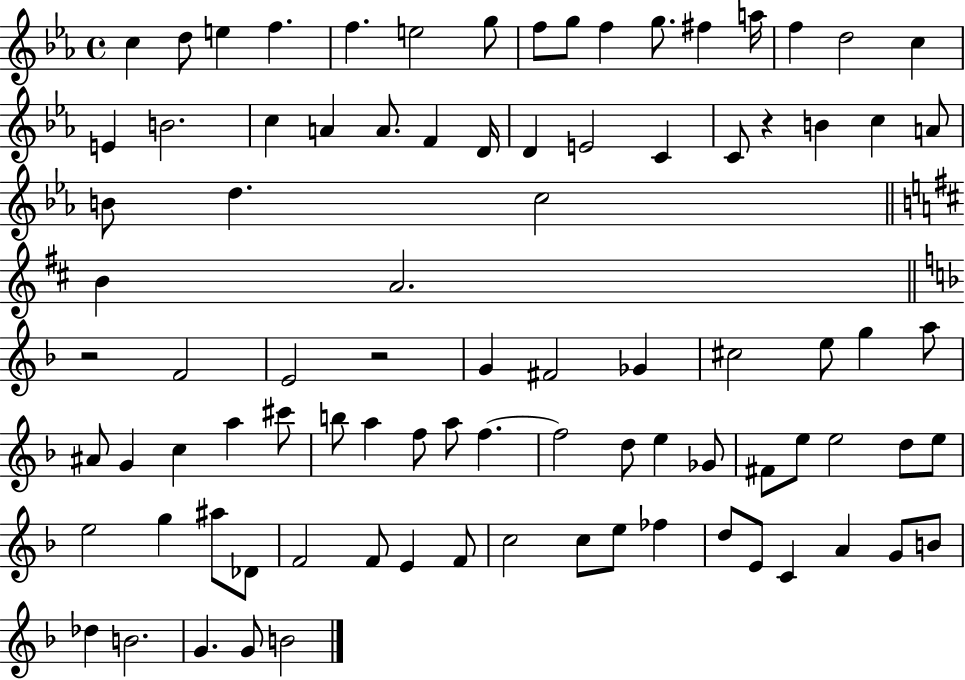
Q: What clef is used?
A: treble